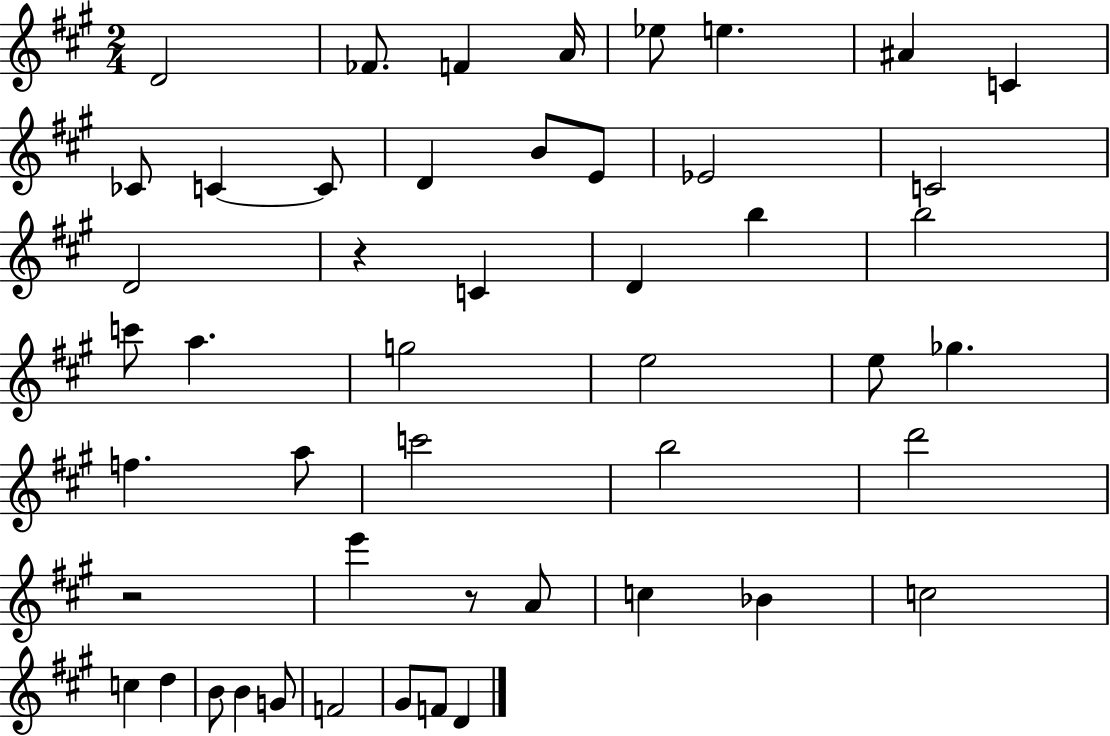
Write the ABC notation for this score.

X:1
T:
M:2/4
L:1/8
K:A
D4 | _F3/2 =F2 A/2 | _e =e3 | ^A2 =C2 |
_C =C2- =C | D2 B E | _E4 | =C4 |
D4 | z2 =C2 | D2 b2 | b4 |
=c' a3 | =g4 | e4 | e _g3 |
=f3 a | =c'4 | b4 | d'4 |
z4 | e'2 z A | =c2 _B2 | =c4 |
=c2 d2 | B B2 =G | =F4 | G =F D2 |]